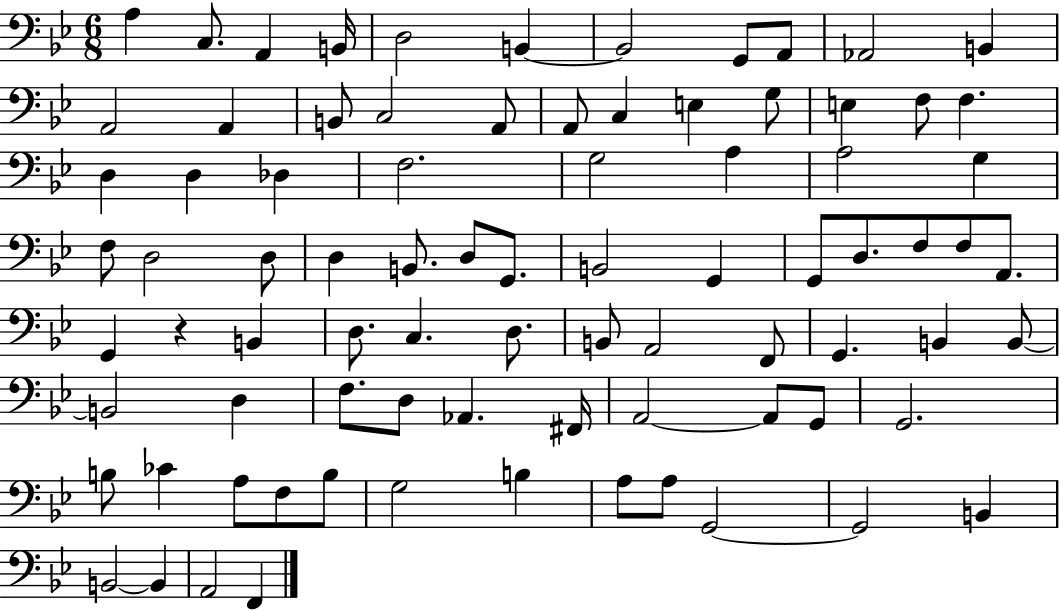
A3/q C3/e. A2/q B2/s D3/h B2/q B2/h G2/e A2/e Ab2/h B2/q A2/h A2/q B2/e C3/h A2/e A2/e C3/q E3/q G3/e E3/q F3/e F3/q. D3/q D3/q Db3/q F3/h. G3/h A3/q A3/h G3/q F3/e D3/h D3/e D3/q B2/e. D3/e G2/e. B2/h G2/q G2/e D3/e. F3/e F3/e A2/e. G2/q R/q B2/q D3/e. C3/q. D3/e. B2/e A2/h F2/e G2/q. B2/q B2/e B2/h D3/q F3/e. D3/e Ab2/q. F#2/s A2/h A2/e G2/e G2/h. B3/e Cb4/q A3/e F3/e B3/e G3/h B3/q A3/e A3/e G2/h G2/h B2/q B2/h B2/q A2/h F2/q